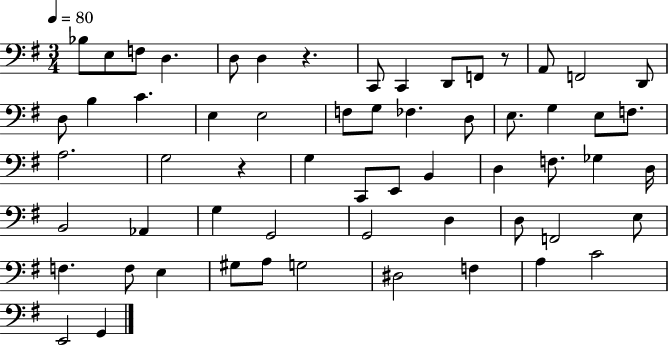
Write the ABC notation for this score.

X:1
T:
M:3/4
L:1/8
Q:1/4=80
K:G clef=bass
_B, E, =F, D,3 | D, D,2 z3 | C,, C,,2 D,, =F,, z | A,, =F,,4 D,, |
D, B,2 C3 | E,2 E,4 | =F, G, _F,3 D, | E,3/2 G,2 E, =F,3/2 |
A,6 | G,4 z2 | G,2 C,, E,, B,,2 | D,2 =F,3/2 _G,2 D,/2 |
B,,4 _A,,2 | G,2 G,,4 | G,,4 D,2 | D, =F,,4 E, |
=F,3 =F, E,2 | ^G, A, =G,4 | ^D,4 =F,2 | A,2 C4 |
E,,4 G,,2 |]